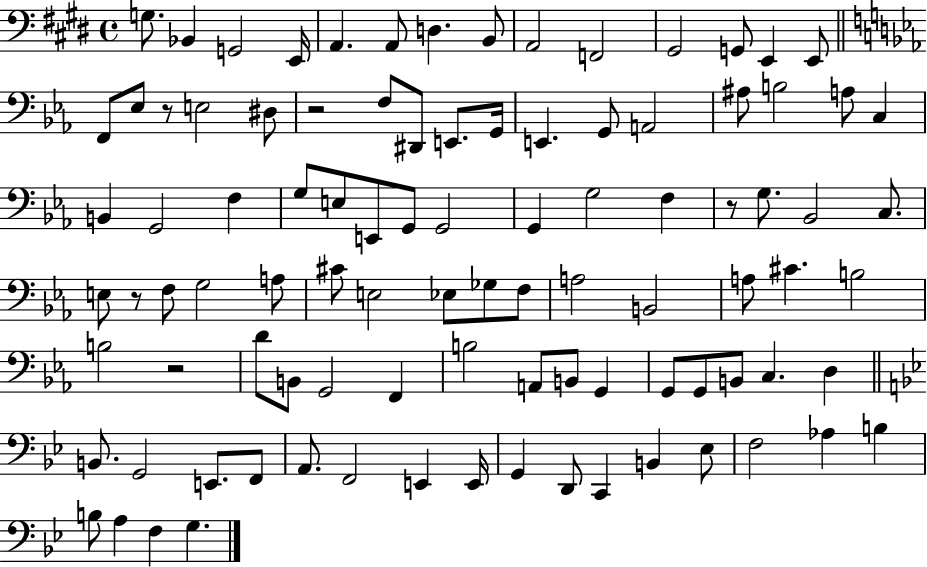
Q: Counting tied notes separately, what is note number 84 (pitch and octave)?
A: Eb3